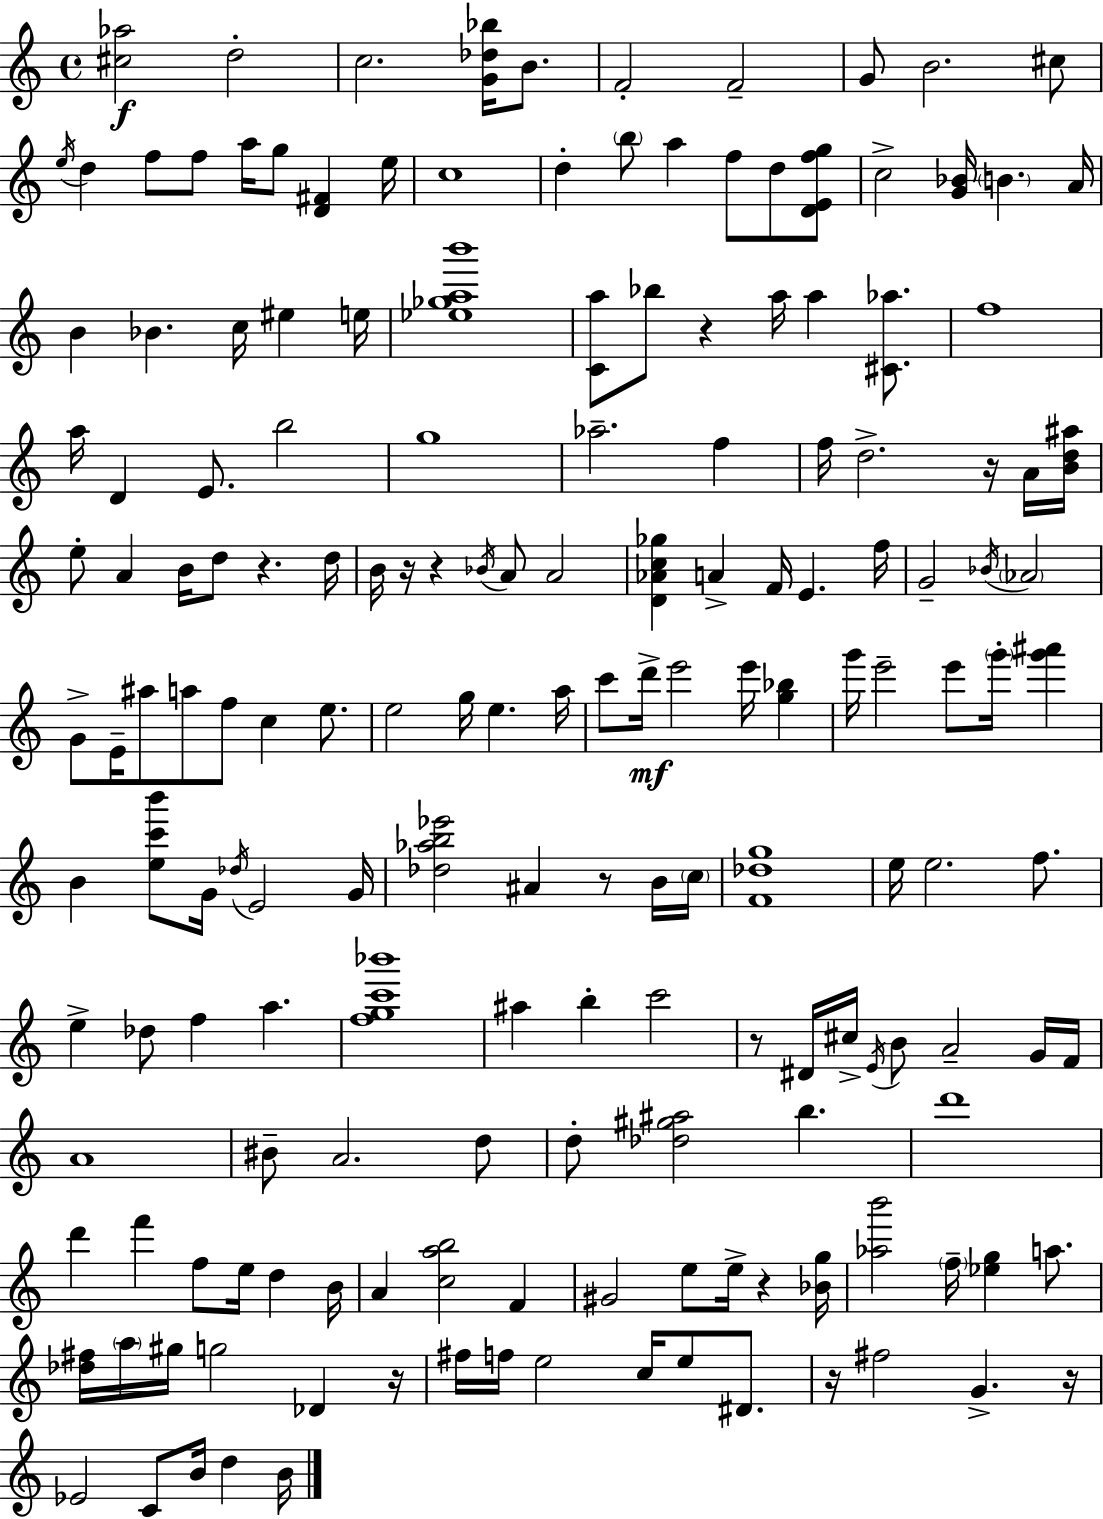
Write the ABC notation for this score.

X:1
T:
M:C
L:1/8
K:C
!f![^c_a]4 .d4 | c6 [G_d_b]/2 =B3/2 | .F4 !tenuto!F4 | G B6 ^c |
{/e/2} d2 f f a/2 g [D^F]2 e/2 | c8 | .d2 b a2 f d [DEfg] | !accent!c4 [G_B]/2 =B3 A/2 |
B2 _B3 c/2 ^e2 =e/2 | [_e_gab']8 | [Ca] _b z2 a/2 a2 [^C_a]3/2 | f8 |
a/2 D2 E3/2 b4 | g8 | !tenuto!_a6 f2 | f/2 !accent!d6 z/2 A/2 [Bd^a]/2 |
.e A2 B/2 d z3 d/2 | B/2 z/2 z2 {/_B/2} A A4 | [D_Ac_g]2 !accent!=A2 F/2 E3 f/2 | !tenuto!G4 {/_B/2} _A4 |
!accent!G !tenuto!E/2 ^a =a f c2 e3/2 | e4 g/2 e3 a/2 | c' !mf!!accent!d'/2 e'4 e'/2 [g_b]2 | g'/2 !tenuto!e'4 e' .g'/2 [g'^a']2 |
B2 [ec'b'] G/2 {/_d/2} E4 G/2 | [_d_ab_e']4 ^A2 z B/2 c/2 | [F_dg]8 | e/2 e6 f3/2 |
!accent!e2 _d f2 a3 | [fgc'_b']8 | ^a2 .b2 c'4 | z ^D/2 !accent!^c/2 {/E/2} B !tenuto!A4 G/2 F/2 |
A8 | !tenuto!^B A6 d | .d [_d^g^a]4 b3 | d'8 |
d'2 f'2 f e/2 d2 B/2 | A2 [cab]4 F2 | ^G4 e !accent!e/2 z2 [_B=g]/2 | [_ab']4 !tenuto!f/2 [_eg]2 =a3/2 |
[_d^f]/2 a/2 ^g/2 =g4 _D2 z/2 | ^f/2 =f/2 e4 c/2 e ^D3/2 | z/2 ^f4 !accent!G3 z/2 | _E4 C B/2 d2 B/2 |]